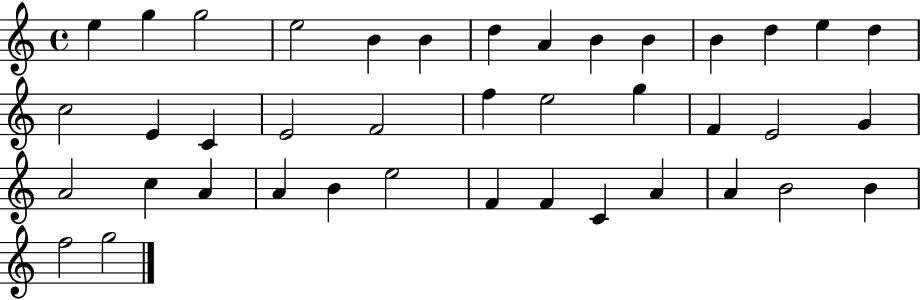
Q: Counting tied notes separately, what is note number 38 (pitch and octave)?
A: B4